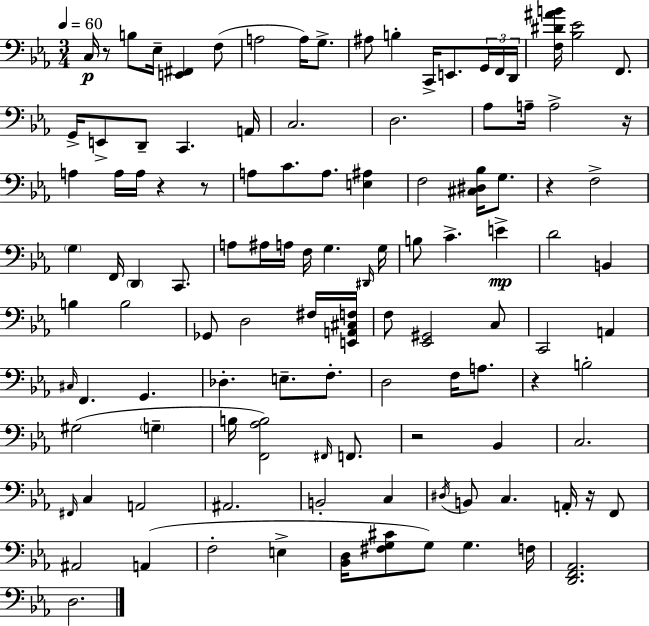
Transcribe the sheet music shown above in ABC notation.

X:1
T:
M:3/4
L:1/8
Q:1/4=60
K:Cm clef=bass
!p!C,/2 z =B, !tenuto!E,/2 [=E,,^F,,]2 (=F, | =A,4 =A,/2) !accent!G,3/2 | ^A, .=B,2 !accent!C,,/2 =E,,3/2 (3G,,/2 F,,/2 D,,/2 | [F,^D^A=B]/2 [_B,E]4 F,,3/2 |
!accent!G,,/2 !accent!=E,, !tenuto!D,, C,,3 =A,,/2 | C,6 | D,6 | A, !tenuto!=A,/2 !accent!=A,4 z/2 |
=A,2 =A,/2 =A,/2 z2 z | =A, C3/2 =A,3/2 [=E,^A,]2 | F,4 [^C,^D,B,]/2 G,3/2 | z2 !accent!F,4 |
G,2 F,,/2 D,,2 C,,3/2 | =A, ^A,/2 =A,/2 F,/2 G,3 {^D,,/2} G,/2 | =B, !accent!C3 !mp!!accent!=E2 | D4 =B,,2 |
=B,2 =B,4 | _G,, D,4 ^F,/2 [=E,,=A,,^C,=F,]/2 | F, [E,,^G,,]4 C, | C,,4 =A,,2 |
{^C,/2} F,,3 G,,3 | ._D,3 !tenuto!=E,3/2 .F,3/2 | D,4 F,/2 =A,3/2 | z2 .=B,4 |
(^G,4 !tenuto!=G,2 | =B,/2 [F,,A,=B,]4) {^F,,/2} =F,,3/2 | z4 B,,2 | C,6 |
{^F,,/2} C,2 =A,,4 | ^A,,6 | .=B,,4 C,2 | {/^D,/2} =B,, C,3 .=A,,/2 z/2 F,, |
^A,,4 (=A,,2 | .F,4 !accent!=E,2 | [B,,D,]/2 [^F,G,^C] G,) G,3 =F,/2 | [D,,F,,A,,]6 |
D,6 |]